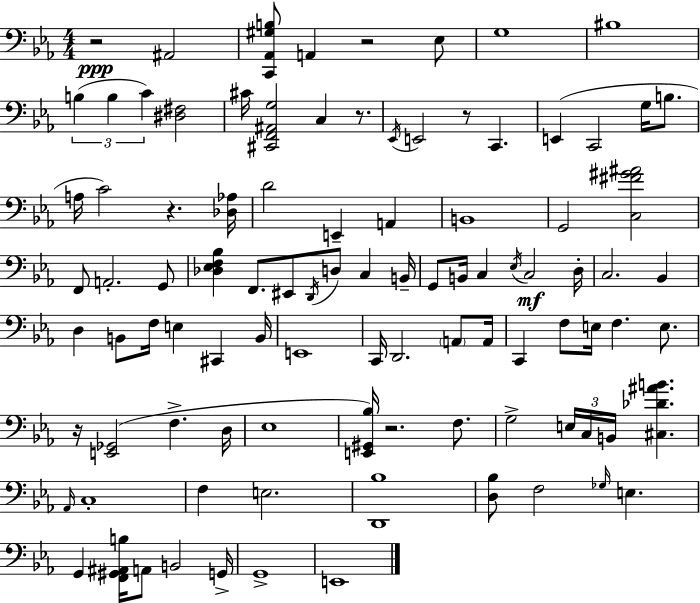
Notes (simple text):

R/h A#2/h [C2,Ab2,G#3,B3]/e A2/q R/h Eb3/e G3/w B#3/w 3(B3/q B3/q C4/q) [D#3,F#3]/h C#4/s [C#2,F2,A#2,G3]/h C3/q R/e. {Eb2/s} E2/h R/e C2/q. E2/q C2/h G3/s B3/e. A3/s C4/h R/q. [Db3,Ab3]/s D4/h E2/q A2/q B2/w G2/h [C3,F#4,G#4,A#4]/h F2/e A2/h. G2/e [Db3,Eb3,F3,Bb3]/q F2/e. E#2/e {D2/s} D3/e C3/q B2/s G2/e B2/s C3/q {Eb3/s} C3/h D3/s C3/h. Bb2/q D3/q B2/e F3/s E3/q C#2/q B2/s E2/w C2/s D2/h. A2/e A2/s C2/q F3/e E3/s F3/q. E3/e. R/s [E2,Gb2]/h F3/q. D3/s Eb3/w [E2,G#2,Bb3]/s R/h. F3/e. G3/h 3(E3/s C3/s B2/s) [C#3,Db4,A#4,B4]/q. {Ab2/s} C3/w F3/q E3/h. [D2,Bb3]/w [D3,Bb3]/e F3/h {Gb3/s} E3/q. G2/q [F2,G#2,A#2,B3]/s A2/e B2/h G2/s G2/w E2/w